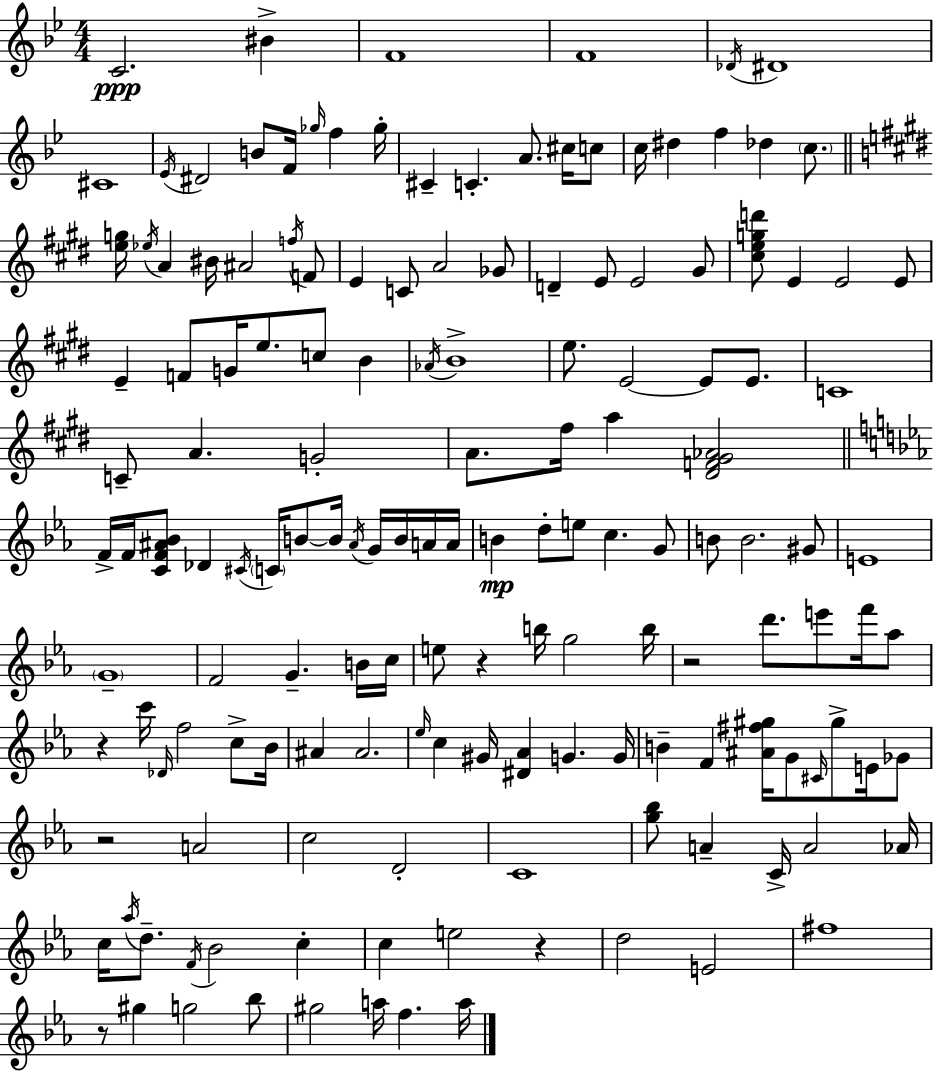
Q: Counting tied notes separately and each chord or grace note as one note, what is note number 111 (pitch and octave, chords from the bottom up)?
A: G4